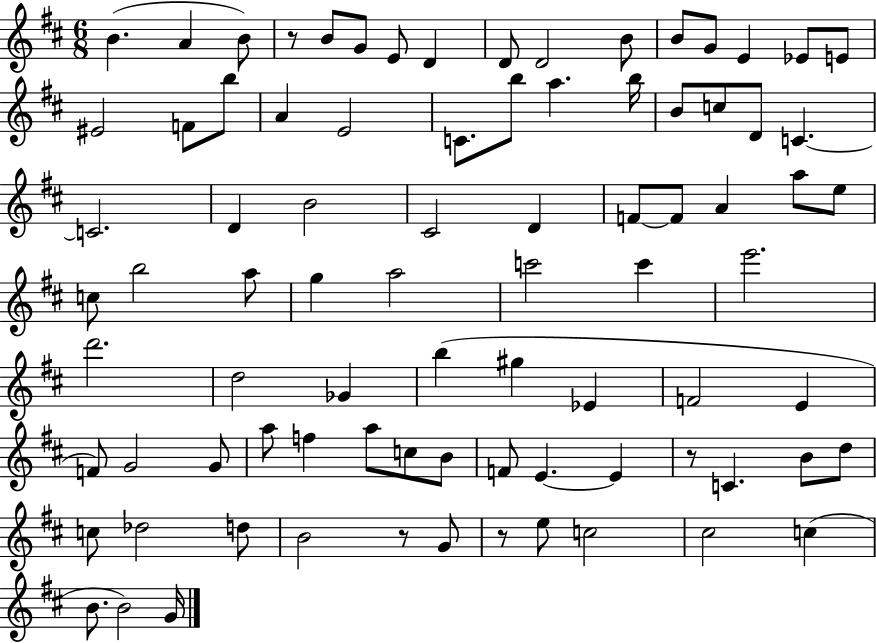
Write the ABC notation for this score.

X:1
T:
M:6/8
L:1/8
K:D
(B3 A2 B) | z B G E D2 | D D4 B | B G E2 _E =E |
^E4 =F b | A2 E4 | =C3/2 b a3 b/2 | B =c D =C3- |
=C6 | D2 B4 | C4 D2 | =F- =F A2 a e |
=c b4 a | g2 a4 | =c'4 =c'2 | e'6 |
d'6 | d4 _G2 | (b2 ^g2 _E2 | =F4 E2 |
=F) G4 G | a =f2 a =c B | =F E3- E2 | z =C3 B d |
=c _d4 =d | B4 z G | z e =c4 | c4 (=c2 |
B3/2 B4) G/2 |]